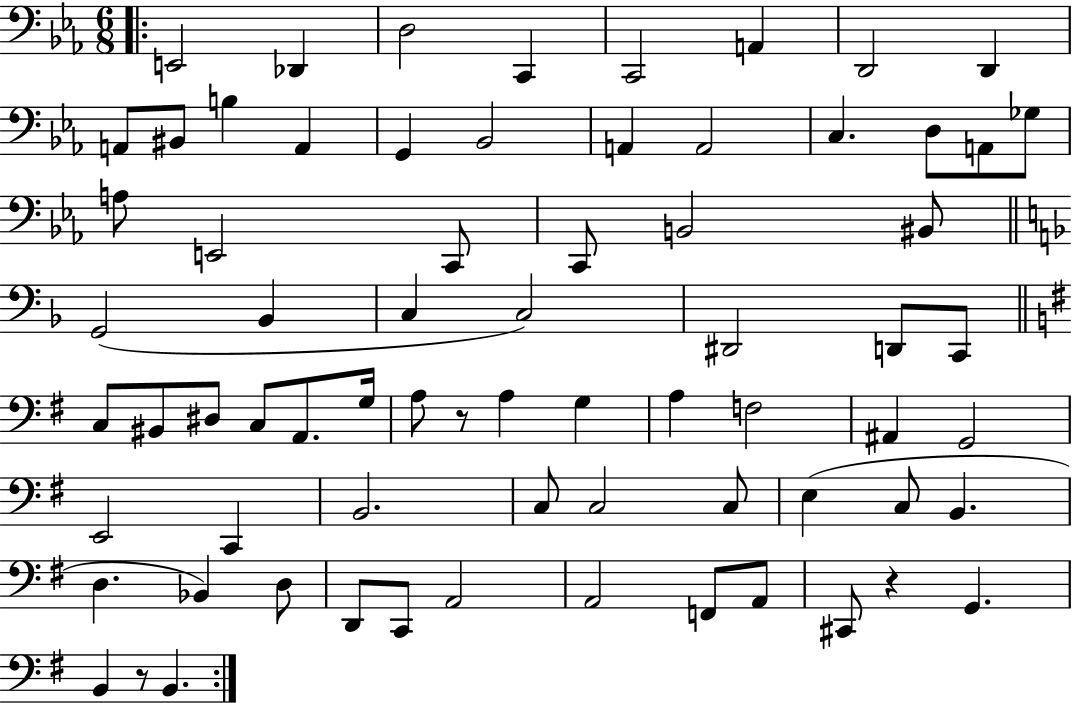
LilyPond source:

{
  \clef bass
  \numericTimeSignature
  \time 6/8
  \key ees \major
  \repeat volta 2 { \bar ".|:" e,2 des,4 | d2 c,4 | c,2 a,4 | d,2 d,4 | \break a,8 bis,8 b4 a,4 | g,4 bes,2 | a,4 a,2 | c4. d8 a,8 ges8 | \break a8 e,2 c,8 | c,8 b,2 bis,8 | \bar "||" \break \key f \major g,2( bes,4 | c4 c2) | dis,2 d,8 c,8 | \bar "||" \break \key g \major c8 bis,8 dis8 c8 a,8. g16 | a8 r8 a4 g4 | a4 f2 | ais,4 g,2 | \break e,2 c,4 | b,2. | c8 c2 c8 | e4( c8 b,4. | \break d4. bes,4) d8 | d,8 c,8 a,2 | a,2 f,8 a,8 | cis,8 r4 g,4. | \break b,4 r8 b,4. | }
}